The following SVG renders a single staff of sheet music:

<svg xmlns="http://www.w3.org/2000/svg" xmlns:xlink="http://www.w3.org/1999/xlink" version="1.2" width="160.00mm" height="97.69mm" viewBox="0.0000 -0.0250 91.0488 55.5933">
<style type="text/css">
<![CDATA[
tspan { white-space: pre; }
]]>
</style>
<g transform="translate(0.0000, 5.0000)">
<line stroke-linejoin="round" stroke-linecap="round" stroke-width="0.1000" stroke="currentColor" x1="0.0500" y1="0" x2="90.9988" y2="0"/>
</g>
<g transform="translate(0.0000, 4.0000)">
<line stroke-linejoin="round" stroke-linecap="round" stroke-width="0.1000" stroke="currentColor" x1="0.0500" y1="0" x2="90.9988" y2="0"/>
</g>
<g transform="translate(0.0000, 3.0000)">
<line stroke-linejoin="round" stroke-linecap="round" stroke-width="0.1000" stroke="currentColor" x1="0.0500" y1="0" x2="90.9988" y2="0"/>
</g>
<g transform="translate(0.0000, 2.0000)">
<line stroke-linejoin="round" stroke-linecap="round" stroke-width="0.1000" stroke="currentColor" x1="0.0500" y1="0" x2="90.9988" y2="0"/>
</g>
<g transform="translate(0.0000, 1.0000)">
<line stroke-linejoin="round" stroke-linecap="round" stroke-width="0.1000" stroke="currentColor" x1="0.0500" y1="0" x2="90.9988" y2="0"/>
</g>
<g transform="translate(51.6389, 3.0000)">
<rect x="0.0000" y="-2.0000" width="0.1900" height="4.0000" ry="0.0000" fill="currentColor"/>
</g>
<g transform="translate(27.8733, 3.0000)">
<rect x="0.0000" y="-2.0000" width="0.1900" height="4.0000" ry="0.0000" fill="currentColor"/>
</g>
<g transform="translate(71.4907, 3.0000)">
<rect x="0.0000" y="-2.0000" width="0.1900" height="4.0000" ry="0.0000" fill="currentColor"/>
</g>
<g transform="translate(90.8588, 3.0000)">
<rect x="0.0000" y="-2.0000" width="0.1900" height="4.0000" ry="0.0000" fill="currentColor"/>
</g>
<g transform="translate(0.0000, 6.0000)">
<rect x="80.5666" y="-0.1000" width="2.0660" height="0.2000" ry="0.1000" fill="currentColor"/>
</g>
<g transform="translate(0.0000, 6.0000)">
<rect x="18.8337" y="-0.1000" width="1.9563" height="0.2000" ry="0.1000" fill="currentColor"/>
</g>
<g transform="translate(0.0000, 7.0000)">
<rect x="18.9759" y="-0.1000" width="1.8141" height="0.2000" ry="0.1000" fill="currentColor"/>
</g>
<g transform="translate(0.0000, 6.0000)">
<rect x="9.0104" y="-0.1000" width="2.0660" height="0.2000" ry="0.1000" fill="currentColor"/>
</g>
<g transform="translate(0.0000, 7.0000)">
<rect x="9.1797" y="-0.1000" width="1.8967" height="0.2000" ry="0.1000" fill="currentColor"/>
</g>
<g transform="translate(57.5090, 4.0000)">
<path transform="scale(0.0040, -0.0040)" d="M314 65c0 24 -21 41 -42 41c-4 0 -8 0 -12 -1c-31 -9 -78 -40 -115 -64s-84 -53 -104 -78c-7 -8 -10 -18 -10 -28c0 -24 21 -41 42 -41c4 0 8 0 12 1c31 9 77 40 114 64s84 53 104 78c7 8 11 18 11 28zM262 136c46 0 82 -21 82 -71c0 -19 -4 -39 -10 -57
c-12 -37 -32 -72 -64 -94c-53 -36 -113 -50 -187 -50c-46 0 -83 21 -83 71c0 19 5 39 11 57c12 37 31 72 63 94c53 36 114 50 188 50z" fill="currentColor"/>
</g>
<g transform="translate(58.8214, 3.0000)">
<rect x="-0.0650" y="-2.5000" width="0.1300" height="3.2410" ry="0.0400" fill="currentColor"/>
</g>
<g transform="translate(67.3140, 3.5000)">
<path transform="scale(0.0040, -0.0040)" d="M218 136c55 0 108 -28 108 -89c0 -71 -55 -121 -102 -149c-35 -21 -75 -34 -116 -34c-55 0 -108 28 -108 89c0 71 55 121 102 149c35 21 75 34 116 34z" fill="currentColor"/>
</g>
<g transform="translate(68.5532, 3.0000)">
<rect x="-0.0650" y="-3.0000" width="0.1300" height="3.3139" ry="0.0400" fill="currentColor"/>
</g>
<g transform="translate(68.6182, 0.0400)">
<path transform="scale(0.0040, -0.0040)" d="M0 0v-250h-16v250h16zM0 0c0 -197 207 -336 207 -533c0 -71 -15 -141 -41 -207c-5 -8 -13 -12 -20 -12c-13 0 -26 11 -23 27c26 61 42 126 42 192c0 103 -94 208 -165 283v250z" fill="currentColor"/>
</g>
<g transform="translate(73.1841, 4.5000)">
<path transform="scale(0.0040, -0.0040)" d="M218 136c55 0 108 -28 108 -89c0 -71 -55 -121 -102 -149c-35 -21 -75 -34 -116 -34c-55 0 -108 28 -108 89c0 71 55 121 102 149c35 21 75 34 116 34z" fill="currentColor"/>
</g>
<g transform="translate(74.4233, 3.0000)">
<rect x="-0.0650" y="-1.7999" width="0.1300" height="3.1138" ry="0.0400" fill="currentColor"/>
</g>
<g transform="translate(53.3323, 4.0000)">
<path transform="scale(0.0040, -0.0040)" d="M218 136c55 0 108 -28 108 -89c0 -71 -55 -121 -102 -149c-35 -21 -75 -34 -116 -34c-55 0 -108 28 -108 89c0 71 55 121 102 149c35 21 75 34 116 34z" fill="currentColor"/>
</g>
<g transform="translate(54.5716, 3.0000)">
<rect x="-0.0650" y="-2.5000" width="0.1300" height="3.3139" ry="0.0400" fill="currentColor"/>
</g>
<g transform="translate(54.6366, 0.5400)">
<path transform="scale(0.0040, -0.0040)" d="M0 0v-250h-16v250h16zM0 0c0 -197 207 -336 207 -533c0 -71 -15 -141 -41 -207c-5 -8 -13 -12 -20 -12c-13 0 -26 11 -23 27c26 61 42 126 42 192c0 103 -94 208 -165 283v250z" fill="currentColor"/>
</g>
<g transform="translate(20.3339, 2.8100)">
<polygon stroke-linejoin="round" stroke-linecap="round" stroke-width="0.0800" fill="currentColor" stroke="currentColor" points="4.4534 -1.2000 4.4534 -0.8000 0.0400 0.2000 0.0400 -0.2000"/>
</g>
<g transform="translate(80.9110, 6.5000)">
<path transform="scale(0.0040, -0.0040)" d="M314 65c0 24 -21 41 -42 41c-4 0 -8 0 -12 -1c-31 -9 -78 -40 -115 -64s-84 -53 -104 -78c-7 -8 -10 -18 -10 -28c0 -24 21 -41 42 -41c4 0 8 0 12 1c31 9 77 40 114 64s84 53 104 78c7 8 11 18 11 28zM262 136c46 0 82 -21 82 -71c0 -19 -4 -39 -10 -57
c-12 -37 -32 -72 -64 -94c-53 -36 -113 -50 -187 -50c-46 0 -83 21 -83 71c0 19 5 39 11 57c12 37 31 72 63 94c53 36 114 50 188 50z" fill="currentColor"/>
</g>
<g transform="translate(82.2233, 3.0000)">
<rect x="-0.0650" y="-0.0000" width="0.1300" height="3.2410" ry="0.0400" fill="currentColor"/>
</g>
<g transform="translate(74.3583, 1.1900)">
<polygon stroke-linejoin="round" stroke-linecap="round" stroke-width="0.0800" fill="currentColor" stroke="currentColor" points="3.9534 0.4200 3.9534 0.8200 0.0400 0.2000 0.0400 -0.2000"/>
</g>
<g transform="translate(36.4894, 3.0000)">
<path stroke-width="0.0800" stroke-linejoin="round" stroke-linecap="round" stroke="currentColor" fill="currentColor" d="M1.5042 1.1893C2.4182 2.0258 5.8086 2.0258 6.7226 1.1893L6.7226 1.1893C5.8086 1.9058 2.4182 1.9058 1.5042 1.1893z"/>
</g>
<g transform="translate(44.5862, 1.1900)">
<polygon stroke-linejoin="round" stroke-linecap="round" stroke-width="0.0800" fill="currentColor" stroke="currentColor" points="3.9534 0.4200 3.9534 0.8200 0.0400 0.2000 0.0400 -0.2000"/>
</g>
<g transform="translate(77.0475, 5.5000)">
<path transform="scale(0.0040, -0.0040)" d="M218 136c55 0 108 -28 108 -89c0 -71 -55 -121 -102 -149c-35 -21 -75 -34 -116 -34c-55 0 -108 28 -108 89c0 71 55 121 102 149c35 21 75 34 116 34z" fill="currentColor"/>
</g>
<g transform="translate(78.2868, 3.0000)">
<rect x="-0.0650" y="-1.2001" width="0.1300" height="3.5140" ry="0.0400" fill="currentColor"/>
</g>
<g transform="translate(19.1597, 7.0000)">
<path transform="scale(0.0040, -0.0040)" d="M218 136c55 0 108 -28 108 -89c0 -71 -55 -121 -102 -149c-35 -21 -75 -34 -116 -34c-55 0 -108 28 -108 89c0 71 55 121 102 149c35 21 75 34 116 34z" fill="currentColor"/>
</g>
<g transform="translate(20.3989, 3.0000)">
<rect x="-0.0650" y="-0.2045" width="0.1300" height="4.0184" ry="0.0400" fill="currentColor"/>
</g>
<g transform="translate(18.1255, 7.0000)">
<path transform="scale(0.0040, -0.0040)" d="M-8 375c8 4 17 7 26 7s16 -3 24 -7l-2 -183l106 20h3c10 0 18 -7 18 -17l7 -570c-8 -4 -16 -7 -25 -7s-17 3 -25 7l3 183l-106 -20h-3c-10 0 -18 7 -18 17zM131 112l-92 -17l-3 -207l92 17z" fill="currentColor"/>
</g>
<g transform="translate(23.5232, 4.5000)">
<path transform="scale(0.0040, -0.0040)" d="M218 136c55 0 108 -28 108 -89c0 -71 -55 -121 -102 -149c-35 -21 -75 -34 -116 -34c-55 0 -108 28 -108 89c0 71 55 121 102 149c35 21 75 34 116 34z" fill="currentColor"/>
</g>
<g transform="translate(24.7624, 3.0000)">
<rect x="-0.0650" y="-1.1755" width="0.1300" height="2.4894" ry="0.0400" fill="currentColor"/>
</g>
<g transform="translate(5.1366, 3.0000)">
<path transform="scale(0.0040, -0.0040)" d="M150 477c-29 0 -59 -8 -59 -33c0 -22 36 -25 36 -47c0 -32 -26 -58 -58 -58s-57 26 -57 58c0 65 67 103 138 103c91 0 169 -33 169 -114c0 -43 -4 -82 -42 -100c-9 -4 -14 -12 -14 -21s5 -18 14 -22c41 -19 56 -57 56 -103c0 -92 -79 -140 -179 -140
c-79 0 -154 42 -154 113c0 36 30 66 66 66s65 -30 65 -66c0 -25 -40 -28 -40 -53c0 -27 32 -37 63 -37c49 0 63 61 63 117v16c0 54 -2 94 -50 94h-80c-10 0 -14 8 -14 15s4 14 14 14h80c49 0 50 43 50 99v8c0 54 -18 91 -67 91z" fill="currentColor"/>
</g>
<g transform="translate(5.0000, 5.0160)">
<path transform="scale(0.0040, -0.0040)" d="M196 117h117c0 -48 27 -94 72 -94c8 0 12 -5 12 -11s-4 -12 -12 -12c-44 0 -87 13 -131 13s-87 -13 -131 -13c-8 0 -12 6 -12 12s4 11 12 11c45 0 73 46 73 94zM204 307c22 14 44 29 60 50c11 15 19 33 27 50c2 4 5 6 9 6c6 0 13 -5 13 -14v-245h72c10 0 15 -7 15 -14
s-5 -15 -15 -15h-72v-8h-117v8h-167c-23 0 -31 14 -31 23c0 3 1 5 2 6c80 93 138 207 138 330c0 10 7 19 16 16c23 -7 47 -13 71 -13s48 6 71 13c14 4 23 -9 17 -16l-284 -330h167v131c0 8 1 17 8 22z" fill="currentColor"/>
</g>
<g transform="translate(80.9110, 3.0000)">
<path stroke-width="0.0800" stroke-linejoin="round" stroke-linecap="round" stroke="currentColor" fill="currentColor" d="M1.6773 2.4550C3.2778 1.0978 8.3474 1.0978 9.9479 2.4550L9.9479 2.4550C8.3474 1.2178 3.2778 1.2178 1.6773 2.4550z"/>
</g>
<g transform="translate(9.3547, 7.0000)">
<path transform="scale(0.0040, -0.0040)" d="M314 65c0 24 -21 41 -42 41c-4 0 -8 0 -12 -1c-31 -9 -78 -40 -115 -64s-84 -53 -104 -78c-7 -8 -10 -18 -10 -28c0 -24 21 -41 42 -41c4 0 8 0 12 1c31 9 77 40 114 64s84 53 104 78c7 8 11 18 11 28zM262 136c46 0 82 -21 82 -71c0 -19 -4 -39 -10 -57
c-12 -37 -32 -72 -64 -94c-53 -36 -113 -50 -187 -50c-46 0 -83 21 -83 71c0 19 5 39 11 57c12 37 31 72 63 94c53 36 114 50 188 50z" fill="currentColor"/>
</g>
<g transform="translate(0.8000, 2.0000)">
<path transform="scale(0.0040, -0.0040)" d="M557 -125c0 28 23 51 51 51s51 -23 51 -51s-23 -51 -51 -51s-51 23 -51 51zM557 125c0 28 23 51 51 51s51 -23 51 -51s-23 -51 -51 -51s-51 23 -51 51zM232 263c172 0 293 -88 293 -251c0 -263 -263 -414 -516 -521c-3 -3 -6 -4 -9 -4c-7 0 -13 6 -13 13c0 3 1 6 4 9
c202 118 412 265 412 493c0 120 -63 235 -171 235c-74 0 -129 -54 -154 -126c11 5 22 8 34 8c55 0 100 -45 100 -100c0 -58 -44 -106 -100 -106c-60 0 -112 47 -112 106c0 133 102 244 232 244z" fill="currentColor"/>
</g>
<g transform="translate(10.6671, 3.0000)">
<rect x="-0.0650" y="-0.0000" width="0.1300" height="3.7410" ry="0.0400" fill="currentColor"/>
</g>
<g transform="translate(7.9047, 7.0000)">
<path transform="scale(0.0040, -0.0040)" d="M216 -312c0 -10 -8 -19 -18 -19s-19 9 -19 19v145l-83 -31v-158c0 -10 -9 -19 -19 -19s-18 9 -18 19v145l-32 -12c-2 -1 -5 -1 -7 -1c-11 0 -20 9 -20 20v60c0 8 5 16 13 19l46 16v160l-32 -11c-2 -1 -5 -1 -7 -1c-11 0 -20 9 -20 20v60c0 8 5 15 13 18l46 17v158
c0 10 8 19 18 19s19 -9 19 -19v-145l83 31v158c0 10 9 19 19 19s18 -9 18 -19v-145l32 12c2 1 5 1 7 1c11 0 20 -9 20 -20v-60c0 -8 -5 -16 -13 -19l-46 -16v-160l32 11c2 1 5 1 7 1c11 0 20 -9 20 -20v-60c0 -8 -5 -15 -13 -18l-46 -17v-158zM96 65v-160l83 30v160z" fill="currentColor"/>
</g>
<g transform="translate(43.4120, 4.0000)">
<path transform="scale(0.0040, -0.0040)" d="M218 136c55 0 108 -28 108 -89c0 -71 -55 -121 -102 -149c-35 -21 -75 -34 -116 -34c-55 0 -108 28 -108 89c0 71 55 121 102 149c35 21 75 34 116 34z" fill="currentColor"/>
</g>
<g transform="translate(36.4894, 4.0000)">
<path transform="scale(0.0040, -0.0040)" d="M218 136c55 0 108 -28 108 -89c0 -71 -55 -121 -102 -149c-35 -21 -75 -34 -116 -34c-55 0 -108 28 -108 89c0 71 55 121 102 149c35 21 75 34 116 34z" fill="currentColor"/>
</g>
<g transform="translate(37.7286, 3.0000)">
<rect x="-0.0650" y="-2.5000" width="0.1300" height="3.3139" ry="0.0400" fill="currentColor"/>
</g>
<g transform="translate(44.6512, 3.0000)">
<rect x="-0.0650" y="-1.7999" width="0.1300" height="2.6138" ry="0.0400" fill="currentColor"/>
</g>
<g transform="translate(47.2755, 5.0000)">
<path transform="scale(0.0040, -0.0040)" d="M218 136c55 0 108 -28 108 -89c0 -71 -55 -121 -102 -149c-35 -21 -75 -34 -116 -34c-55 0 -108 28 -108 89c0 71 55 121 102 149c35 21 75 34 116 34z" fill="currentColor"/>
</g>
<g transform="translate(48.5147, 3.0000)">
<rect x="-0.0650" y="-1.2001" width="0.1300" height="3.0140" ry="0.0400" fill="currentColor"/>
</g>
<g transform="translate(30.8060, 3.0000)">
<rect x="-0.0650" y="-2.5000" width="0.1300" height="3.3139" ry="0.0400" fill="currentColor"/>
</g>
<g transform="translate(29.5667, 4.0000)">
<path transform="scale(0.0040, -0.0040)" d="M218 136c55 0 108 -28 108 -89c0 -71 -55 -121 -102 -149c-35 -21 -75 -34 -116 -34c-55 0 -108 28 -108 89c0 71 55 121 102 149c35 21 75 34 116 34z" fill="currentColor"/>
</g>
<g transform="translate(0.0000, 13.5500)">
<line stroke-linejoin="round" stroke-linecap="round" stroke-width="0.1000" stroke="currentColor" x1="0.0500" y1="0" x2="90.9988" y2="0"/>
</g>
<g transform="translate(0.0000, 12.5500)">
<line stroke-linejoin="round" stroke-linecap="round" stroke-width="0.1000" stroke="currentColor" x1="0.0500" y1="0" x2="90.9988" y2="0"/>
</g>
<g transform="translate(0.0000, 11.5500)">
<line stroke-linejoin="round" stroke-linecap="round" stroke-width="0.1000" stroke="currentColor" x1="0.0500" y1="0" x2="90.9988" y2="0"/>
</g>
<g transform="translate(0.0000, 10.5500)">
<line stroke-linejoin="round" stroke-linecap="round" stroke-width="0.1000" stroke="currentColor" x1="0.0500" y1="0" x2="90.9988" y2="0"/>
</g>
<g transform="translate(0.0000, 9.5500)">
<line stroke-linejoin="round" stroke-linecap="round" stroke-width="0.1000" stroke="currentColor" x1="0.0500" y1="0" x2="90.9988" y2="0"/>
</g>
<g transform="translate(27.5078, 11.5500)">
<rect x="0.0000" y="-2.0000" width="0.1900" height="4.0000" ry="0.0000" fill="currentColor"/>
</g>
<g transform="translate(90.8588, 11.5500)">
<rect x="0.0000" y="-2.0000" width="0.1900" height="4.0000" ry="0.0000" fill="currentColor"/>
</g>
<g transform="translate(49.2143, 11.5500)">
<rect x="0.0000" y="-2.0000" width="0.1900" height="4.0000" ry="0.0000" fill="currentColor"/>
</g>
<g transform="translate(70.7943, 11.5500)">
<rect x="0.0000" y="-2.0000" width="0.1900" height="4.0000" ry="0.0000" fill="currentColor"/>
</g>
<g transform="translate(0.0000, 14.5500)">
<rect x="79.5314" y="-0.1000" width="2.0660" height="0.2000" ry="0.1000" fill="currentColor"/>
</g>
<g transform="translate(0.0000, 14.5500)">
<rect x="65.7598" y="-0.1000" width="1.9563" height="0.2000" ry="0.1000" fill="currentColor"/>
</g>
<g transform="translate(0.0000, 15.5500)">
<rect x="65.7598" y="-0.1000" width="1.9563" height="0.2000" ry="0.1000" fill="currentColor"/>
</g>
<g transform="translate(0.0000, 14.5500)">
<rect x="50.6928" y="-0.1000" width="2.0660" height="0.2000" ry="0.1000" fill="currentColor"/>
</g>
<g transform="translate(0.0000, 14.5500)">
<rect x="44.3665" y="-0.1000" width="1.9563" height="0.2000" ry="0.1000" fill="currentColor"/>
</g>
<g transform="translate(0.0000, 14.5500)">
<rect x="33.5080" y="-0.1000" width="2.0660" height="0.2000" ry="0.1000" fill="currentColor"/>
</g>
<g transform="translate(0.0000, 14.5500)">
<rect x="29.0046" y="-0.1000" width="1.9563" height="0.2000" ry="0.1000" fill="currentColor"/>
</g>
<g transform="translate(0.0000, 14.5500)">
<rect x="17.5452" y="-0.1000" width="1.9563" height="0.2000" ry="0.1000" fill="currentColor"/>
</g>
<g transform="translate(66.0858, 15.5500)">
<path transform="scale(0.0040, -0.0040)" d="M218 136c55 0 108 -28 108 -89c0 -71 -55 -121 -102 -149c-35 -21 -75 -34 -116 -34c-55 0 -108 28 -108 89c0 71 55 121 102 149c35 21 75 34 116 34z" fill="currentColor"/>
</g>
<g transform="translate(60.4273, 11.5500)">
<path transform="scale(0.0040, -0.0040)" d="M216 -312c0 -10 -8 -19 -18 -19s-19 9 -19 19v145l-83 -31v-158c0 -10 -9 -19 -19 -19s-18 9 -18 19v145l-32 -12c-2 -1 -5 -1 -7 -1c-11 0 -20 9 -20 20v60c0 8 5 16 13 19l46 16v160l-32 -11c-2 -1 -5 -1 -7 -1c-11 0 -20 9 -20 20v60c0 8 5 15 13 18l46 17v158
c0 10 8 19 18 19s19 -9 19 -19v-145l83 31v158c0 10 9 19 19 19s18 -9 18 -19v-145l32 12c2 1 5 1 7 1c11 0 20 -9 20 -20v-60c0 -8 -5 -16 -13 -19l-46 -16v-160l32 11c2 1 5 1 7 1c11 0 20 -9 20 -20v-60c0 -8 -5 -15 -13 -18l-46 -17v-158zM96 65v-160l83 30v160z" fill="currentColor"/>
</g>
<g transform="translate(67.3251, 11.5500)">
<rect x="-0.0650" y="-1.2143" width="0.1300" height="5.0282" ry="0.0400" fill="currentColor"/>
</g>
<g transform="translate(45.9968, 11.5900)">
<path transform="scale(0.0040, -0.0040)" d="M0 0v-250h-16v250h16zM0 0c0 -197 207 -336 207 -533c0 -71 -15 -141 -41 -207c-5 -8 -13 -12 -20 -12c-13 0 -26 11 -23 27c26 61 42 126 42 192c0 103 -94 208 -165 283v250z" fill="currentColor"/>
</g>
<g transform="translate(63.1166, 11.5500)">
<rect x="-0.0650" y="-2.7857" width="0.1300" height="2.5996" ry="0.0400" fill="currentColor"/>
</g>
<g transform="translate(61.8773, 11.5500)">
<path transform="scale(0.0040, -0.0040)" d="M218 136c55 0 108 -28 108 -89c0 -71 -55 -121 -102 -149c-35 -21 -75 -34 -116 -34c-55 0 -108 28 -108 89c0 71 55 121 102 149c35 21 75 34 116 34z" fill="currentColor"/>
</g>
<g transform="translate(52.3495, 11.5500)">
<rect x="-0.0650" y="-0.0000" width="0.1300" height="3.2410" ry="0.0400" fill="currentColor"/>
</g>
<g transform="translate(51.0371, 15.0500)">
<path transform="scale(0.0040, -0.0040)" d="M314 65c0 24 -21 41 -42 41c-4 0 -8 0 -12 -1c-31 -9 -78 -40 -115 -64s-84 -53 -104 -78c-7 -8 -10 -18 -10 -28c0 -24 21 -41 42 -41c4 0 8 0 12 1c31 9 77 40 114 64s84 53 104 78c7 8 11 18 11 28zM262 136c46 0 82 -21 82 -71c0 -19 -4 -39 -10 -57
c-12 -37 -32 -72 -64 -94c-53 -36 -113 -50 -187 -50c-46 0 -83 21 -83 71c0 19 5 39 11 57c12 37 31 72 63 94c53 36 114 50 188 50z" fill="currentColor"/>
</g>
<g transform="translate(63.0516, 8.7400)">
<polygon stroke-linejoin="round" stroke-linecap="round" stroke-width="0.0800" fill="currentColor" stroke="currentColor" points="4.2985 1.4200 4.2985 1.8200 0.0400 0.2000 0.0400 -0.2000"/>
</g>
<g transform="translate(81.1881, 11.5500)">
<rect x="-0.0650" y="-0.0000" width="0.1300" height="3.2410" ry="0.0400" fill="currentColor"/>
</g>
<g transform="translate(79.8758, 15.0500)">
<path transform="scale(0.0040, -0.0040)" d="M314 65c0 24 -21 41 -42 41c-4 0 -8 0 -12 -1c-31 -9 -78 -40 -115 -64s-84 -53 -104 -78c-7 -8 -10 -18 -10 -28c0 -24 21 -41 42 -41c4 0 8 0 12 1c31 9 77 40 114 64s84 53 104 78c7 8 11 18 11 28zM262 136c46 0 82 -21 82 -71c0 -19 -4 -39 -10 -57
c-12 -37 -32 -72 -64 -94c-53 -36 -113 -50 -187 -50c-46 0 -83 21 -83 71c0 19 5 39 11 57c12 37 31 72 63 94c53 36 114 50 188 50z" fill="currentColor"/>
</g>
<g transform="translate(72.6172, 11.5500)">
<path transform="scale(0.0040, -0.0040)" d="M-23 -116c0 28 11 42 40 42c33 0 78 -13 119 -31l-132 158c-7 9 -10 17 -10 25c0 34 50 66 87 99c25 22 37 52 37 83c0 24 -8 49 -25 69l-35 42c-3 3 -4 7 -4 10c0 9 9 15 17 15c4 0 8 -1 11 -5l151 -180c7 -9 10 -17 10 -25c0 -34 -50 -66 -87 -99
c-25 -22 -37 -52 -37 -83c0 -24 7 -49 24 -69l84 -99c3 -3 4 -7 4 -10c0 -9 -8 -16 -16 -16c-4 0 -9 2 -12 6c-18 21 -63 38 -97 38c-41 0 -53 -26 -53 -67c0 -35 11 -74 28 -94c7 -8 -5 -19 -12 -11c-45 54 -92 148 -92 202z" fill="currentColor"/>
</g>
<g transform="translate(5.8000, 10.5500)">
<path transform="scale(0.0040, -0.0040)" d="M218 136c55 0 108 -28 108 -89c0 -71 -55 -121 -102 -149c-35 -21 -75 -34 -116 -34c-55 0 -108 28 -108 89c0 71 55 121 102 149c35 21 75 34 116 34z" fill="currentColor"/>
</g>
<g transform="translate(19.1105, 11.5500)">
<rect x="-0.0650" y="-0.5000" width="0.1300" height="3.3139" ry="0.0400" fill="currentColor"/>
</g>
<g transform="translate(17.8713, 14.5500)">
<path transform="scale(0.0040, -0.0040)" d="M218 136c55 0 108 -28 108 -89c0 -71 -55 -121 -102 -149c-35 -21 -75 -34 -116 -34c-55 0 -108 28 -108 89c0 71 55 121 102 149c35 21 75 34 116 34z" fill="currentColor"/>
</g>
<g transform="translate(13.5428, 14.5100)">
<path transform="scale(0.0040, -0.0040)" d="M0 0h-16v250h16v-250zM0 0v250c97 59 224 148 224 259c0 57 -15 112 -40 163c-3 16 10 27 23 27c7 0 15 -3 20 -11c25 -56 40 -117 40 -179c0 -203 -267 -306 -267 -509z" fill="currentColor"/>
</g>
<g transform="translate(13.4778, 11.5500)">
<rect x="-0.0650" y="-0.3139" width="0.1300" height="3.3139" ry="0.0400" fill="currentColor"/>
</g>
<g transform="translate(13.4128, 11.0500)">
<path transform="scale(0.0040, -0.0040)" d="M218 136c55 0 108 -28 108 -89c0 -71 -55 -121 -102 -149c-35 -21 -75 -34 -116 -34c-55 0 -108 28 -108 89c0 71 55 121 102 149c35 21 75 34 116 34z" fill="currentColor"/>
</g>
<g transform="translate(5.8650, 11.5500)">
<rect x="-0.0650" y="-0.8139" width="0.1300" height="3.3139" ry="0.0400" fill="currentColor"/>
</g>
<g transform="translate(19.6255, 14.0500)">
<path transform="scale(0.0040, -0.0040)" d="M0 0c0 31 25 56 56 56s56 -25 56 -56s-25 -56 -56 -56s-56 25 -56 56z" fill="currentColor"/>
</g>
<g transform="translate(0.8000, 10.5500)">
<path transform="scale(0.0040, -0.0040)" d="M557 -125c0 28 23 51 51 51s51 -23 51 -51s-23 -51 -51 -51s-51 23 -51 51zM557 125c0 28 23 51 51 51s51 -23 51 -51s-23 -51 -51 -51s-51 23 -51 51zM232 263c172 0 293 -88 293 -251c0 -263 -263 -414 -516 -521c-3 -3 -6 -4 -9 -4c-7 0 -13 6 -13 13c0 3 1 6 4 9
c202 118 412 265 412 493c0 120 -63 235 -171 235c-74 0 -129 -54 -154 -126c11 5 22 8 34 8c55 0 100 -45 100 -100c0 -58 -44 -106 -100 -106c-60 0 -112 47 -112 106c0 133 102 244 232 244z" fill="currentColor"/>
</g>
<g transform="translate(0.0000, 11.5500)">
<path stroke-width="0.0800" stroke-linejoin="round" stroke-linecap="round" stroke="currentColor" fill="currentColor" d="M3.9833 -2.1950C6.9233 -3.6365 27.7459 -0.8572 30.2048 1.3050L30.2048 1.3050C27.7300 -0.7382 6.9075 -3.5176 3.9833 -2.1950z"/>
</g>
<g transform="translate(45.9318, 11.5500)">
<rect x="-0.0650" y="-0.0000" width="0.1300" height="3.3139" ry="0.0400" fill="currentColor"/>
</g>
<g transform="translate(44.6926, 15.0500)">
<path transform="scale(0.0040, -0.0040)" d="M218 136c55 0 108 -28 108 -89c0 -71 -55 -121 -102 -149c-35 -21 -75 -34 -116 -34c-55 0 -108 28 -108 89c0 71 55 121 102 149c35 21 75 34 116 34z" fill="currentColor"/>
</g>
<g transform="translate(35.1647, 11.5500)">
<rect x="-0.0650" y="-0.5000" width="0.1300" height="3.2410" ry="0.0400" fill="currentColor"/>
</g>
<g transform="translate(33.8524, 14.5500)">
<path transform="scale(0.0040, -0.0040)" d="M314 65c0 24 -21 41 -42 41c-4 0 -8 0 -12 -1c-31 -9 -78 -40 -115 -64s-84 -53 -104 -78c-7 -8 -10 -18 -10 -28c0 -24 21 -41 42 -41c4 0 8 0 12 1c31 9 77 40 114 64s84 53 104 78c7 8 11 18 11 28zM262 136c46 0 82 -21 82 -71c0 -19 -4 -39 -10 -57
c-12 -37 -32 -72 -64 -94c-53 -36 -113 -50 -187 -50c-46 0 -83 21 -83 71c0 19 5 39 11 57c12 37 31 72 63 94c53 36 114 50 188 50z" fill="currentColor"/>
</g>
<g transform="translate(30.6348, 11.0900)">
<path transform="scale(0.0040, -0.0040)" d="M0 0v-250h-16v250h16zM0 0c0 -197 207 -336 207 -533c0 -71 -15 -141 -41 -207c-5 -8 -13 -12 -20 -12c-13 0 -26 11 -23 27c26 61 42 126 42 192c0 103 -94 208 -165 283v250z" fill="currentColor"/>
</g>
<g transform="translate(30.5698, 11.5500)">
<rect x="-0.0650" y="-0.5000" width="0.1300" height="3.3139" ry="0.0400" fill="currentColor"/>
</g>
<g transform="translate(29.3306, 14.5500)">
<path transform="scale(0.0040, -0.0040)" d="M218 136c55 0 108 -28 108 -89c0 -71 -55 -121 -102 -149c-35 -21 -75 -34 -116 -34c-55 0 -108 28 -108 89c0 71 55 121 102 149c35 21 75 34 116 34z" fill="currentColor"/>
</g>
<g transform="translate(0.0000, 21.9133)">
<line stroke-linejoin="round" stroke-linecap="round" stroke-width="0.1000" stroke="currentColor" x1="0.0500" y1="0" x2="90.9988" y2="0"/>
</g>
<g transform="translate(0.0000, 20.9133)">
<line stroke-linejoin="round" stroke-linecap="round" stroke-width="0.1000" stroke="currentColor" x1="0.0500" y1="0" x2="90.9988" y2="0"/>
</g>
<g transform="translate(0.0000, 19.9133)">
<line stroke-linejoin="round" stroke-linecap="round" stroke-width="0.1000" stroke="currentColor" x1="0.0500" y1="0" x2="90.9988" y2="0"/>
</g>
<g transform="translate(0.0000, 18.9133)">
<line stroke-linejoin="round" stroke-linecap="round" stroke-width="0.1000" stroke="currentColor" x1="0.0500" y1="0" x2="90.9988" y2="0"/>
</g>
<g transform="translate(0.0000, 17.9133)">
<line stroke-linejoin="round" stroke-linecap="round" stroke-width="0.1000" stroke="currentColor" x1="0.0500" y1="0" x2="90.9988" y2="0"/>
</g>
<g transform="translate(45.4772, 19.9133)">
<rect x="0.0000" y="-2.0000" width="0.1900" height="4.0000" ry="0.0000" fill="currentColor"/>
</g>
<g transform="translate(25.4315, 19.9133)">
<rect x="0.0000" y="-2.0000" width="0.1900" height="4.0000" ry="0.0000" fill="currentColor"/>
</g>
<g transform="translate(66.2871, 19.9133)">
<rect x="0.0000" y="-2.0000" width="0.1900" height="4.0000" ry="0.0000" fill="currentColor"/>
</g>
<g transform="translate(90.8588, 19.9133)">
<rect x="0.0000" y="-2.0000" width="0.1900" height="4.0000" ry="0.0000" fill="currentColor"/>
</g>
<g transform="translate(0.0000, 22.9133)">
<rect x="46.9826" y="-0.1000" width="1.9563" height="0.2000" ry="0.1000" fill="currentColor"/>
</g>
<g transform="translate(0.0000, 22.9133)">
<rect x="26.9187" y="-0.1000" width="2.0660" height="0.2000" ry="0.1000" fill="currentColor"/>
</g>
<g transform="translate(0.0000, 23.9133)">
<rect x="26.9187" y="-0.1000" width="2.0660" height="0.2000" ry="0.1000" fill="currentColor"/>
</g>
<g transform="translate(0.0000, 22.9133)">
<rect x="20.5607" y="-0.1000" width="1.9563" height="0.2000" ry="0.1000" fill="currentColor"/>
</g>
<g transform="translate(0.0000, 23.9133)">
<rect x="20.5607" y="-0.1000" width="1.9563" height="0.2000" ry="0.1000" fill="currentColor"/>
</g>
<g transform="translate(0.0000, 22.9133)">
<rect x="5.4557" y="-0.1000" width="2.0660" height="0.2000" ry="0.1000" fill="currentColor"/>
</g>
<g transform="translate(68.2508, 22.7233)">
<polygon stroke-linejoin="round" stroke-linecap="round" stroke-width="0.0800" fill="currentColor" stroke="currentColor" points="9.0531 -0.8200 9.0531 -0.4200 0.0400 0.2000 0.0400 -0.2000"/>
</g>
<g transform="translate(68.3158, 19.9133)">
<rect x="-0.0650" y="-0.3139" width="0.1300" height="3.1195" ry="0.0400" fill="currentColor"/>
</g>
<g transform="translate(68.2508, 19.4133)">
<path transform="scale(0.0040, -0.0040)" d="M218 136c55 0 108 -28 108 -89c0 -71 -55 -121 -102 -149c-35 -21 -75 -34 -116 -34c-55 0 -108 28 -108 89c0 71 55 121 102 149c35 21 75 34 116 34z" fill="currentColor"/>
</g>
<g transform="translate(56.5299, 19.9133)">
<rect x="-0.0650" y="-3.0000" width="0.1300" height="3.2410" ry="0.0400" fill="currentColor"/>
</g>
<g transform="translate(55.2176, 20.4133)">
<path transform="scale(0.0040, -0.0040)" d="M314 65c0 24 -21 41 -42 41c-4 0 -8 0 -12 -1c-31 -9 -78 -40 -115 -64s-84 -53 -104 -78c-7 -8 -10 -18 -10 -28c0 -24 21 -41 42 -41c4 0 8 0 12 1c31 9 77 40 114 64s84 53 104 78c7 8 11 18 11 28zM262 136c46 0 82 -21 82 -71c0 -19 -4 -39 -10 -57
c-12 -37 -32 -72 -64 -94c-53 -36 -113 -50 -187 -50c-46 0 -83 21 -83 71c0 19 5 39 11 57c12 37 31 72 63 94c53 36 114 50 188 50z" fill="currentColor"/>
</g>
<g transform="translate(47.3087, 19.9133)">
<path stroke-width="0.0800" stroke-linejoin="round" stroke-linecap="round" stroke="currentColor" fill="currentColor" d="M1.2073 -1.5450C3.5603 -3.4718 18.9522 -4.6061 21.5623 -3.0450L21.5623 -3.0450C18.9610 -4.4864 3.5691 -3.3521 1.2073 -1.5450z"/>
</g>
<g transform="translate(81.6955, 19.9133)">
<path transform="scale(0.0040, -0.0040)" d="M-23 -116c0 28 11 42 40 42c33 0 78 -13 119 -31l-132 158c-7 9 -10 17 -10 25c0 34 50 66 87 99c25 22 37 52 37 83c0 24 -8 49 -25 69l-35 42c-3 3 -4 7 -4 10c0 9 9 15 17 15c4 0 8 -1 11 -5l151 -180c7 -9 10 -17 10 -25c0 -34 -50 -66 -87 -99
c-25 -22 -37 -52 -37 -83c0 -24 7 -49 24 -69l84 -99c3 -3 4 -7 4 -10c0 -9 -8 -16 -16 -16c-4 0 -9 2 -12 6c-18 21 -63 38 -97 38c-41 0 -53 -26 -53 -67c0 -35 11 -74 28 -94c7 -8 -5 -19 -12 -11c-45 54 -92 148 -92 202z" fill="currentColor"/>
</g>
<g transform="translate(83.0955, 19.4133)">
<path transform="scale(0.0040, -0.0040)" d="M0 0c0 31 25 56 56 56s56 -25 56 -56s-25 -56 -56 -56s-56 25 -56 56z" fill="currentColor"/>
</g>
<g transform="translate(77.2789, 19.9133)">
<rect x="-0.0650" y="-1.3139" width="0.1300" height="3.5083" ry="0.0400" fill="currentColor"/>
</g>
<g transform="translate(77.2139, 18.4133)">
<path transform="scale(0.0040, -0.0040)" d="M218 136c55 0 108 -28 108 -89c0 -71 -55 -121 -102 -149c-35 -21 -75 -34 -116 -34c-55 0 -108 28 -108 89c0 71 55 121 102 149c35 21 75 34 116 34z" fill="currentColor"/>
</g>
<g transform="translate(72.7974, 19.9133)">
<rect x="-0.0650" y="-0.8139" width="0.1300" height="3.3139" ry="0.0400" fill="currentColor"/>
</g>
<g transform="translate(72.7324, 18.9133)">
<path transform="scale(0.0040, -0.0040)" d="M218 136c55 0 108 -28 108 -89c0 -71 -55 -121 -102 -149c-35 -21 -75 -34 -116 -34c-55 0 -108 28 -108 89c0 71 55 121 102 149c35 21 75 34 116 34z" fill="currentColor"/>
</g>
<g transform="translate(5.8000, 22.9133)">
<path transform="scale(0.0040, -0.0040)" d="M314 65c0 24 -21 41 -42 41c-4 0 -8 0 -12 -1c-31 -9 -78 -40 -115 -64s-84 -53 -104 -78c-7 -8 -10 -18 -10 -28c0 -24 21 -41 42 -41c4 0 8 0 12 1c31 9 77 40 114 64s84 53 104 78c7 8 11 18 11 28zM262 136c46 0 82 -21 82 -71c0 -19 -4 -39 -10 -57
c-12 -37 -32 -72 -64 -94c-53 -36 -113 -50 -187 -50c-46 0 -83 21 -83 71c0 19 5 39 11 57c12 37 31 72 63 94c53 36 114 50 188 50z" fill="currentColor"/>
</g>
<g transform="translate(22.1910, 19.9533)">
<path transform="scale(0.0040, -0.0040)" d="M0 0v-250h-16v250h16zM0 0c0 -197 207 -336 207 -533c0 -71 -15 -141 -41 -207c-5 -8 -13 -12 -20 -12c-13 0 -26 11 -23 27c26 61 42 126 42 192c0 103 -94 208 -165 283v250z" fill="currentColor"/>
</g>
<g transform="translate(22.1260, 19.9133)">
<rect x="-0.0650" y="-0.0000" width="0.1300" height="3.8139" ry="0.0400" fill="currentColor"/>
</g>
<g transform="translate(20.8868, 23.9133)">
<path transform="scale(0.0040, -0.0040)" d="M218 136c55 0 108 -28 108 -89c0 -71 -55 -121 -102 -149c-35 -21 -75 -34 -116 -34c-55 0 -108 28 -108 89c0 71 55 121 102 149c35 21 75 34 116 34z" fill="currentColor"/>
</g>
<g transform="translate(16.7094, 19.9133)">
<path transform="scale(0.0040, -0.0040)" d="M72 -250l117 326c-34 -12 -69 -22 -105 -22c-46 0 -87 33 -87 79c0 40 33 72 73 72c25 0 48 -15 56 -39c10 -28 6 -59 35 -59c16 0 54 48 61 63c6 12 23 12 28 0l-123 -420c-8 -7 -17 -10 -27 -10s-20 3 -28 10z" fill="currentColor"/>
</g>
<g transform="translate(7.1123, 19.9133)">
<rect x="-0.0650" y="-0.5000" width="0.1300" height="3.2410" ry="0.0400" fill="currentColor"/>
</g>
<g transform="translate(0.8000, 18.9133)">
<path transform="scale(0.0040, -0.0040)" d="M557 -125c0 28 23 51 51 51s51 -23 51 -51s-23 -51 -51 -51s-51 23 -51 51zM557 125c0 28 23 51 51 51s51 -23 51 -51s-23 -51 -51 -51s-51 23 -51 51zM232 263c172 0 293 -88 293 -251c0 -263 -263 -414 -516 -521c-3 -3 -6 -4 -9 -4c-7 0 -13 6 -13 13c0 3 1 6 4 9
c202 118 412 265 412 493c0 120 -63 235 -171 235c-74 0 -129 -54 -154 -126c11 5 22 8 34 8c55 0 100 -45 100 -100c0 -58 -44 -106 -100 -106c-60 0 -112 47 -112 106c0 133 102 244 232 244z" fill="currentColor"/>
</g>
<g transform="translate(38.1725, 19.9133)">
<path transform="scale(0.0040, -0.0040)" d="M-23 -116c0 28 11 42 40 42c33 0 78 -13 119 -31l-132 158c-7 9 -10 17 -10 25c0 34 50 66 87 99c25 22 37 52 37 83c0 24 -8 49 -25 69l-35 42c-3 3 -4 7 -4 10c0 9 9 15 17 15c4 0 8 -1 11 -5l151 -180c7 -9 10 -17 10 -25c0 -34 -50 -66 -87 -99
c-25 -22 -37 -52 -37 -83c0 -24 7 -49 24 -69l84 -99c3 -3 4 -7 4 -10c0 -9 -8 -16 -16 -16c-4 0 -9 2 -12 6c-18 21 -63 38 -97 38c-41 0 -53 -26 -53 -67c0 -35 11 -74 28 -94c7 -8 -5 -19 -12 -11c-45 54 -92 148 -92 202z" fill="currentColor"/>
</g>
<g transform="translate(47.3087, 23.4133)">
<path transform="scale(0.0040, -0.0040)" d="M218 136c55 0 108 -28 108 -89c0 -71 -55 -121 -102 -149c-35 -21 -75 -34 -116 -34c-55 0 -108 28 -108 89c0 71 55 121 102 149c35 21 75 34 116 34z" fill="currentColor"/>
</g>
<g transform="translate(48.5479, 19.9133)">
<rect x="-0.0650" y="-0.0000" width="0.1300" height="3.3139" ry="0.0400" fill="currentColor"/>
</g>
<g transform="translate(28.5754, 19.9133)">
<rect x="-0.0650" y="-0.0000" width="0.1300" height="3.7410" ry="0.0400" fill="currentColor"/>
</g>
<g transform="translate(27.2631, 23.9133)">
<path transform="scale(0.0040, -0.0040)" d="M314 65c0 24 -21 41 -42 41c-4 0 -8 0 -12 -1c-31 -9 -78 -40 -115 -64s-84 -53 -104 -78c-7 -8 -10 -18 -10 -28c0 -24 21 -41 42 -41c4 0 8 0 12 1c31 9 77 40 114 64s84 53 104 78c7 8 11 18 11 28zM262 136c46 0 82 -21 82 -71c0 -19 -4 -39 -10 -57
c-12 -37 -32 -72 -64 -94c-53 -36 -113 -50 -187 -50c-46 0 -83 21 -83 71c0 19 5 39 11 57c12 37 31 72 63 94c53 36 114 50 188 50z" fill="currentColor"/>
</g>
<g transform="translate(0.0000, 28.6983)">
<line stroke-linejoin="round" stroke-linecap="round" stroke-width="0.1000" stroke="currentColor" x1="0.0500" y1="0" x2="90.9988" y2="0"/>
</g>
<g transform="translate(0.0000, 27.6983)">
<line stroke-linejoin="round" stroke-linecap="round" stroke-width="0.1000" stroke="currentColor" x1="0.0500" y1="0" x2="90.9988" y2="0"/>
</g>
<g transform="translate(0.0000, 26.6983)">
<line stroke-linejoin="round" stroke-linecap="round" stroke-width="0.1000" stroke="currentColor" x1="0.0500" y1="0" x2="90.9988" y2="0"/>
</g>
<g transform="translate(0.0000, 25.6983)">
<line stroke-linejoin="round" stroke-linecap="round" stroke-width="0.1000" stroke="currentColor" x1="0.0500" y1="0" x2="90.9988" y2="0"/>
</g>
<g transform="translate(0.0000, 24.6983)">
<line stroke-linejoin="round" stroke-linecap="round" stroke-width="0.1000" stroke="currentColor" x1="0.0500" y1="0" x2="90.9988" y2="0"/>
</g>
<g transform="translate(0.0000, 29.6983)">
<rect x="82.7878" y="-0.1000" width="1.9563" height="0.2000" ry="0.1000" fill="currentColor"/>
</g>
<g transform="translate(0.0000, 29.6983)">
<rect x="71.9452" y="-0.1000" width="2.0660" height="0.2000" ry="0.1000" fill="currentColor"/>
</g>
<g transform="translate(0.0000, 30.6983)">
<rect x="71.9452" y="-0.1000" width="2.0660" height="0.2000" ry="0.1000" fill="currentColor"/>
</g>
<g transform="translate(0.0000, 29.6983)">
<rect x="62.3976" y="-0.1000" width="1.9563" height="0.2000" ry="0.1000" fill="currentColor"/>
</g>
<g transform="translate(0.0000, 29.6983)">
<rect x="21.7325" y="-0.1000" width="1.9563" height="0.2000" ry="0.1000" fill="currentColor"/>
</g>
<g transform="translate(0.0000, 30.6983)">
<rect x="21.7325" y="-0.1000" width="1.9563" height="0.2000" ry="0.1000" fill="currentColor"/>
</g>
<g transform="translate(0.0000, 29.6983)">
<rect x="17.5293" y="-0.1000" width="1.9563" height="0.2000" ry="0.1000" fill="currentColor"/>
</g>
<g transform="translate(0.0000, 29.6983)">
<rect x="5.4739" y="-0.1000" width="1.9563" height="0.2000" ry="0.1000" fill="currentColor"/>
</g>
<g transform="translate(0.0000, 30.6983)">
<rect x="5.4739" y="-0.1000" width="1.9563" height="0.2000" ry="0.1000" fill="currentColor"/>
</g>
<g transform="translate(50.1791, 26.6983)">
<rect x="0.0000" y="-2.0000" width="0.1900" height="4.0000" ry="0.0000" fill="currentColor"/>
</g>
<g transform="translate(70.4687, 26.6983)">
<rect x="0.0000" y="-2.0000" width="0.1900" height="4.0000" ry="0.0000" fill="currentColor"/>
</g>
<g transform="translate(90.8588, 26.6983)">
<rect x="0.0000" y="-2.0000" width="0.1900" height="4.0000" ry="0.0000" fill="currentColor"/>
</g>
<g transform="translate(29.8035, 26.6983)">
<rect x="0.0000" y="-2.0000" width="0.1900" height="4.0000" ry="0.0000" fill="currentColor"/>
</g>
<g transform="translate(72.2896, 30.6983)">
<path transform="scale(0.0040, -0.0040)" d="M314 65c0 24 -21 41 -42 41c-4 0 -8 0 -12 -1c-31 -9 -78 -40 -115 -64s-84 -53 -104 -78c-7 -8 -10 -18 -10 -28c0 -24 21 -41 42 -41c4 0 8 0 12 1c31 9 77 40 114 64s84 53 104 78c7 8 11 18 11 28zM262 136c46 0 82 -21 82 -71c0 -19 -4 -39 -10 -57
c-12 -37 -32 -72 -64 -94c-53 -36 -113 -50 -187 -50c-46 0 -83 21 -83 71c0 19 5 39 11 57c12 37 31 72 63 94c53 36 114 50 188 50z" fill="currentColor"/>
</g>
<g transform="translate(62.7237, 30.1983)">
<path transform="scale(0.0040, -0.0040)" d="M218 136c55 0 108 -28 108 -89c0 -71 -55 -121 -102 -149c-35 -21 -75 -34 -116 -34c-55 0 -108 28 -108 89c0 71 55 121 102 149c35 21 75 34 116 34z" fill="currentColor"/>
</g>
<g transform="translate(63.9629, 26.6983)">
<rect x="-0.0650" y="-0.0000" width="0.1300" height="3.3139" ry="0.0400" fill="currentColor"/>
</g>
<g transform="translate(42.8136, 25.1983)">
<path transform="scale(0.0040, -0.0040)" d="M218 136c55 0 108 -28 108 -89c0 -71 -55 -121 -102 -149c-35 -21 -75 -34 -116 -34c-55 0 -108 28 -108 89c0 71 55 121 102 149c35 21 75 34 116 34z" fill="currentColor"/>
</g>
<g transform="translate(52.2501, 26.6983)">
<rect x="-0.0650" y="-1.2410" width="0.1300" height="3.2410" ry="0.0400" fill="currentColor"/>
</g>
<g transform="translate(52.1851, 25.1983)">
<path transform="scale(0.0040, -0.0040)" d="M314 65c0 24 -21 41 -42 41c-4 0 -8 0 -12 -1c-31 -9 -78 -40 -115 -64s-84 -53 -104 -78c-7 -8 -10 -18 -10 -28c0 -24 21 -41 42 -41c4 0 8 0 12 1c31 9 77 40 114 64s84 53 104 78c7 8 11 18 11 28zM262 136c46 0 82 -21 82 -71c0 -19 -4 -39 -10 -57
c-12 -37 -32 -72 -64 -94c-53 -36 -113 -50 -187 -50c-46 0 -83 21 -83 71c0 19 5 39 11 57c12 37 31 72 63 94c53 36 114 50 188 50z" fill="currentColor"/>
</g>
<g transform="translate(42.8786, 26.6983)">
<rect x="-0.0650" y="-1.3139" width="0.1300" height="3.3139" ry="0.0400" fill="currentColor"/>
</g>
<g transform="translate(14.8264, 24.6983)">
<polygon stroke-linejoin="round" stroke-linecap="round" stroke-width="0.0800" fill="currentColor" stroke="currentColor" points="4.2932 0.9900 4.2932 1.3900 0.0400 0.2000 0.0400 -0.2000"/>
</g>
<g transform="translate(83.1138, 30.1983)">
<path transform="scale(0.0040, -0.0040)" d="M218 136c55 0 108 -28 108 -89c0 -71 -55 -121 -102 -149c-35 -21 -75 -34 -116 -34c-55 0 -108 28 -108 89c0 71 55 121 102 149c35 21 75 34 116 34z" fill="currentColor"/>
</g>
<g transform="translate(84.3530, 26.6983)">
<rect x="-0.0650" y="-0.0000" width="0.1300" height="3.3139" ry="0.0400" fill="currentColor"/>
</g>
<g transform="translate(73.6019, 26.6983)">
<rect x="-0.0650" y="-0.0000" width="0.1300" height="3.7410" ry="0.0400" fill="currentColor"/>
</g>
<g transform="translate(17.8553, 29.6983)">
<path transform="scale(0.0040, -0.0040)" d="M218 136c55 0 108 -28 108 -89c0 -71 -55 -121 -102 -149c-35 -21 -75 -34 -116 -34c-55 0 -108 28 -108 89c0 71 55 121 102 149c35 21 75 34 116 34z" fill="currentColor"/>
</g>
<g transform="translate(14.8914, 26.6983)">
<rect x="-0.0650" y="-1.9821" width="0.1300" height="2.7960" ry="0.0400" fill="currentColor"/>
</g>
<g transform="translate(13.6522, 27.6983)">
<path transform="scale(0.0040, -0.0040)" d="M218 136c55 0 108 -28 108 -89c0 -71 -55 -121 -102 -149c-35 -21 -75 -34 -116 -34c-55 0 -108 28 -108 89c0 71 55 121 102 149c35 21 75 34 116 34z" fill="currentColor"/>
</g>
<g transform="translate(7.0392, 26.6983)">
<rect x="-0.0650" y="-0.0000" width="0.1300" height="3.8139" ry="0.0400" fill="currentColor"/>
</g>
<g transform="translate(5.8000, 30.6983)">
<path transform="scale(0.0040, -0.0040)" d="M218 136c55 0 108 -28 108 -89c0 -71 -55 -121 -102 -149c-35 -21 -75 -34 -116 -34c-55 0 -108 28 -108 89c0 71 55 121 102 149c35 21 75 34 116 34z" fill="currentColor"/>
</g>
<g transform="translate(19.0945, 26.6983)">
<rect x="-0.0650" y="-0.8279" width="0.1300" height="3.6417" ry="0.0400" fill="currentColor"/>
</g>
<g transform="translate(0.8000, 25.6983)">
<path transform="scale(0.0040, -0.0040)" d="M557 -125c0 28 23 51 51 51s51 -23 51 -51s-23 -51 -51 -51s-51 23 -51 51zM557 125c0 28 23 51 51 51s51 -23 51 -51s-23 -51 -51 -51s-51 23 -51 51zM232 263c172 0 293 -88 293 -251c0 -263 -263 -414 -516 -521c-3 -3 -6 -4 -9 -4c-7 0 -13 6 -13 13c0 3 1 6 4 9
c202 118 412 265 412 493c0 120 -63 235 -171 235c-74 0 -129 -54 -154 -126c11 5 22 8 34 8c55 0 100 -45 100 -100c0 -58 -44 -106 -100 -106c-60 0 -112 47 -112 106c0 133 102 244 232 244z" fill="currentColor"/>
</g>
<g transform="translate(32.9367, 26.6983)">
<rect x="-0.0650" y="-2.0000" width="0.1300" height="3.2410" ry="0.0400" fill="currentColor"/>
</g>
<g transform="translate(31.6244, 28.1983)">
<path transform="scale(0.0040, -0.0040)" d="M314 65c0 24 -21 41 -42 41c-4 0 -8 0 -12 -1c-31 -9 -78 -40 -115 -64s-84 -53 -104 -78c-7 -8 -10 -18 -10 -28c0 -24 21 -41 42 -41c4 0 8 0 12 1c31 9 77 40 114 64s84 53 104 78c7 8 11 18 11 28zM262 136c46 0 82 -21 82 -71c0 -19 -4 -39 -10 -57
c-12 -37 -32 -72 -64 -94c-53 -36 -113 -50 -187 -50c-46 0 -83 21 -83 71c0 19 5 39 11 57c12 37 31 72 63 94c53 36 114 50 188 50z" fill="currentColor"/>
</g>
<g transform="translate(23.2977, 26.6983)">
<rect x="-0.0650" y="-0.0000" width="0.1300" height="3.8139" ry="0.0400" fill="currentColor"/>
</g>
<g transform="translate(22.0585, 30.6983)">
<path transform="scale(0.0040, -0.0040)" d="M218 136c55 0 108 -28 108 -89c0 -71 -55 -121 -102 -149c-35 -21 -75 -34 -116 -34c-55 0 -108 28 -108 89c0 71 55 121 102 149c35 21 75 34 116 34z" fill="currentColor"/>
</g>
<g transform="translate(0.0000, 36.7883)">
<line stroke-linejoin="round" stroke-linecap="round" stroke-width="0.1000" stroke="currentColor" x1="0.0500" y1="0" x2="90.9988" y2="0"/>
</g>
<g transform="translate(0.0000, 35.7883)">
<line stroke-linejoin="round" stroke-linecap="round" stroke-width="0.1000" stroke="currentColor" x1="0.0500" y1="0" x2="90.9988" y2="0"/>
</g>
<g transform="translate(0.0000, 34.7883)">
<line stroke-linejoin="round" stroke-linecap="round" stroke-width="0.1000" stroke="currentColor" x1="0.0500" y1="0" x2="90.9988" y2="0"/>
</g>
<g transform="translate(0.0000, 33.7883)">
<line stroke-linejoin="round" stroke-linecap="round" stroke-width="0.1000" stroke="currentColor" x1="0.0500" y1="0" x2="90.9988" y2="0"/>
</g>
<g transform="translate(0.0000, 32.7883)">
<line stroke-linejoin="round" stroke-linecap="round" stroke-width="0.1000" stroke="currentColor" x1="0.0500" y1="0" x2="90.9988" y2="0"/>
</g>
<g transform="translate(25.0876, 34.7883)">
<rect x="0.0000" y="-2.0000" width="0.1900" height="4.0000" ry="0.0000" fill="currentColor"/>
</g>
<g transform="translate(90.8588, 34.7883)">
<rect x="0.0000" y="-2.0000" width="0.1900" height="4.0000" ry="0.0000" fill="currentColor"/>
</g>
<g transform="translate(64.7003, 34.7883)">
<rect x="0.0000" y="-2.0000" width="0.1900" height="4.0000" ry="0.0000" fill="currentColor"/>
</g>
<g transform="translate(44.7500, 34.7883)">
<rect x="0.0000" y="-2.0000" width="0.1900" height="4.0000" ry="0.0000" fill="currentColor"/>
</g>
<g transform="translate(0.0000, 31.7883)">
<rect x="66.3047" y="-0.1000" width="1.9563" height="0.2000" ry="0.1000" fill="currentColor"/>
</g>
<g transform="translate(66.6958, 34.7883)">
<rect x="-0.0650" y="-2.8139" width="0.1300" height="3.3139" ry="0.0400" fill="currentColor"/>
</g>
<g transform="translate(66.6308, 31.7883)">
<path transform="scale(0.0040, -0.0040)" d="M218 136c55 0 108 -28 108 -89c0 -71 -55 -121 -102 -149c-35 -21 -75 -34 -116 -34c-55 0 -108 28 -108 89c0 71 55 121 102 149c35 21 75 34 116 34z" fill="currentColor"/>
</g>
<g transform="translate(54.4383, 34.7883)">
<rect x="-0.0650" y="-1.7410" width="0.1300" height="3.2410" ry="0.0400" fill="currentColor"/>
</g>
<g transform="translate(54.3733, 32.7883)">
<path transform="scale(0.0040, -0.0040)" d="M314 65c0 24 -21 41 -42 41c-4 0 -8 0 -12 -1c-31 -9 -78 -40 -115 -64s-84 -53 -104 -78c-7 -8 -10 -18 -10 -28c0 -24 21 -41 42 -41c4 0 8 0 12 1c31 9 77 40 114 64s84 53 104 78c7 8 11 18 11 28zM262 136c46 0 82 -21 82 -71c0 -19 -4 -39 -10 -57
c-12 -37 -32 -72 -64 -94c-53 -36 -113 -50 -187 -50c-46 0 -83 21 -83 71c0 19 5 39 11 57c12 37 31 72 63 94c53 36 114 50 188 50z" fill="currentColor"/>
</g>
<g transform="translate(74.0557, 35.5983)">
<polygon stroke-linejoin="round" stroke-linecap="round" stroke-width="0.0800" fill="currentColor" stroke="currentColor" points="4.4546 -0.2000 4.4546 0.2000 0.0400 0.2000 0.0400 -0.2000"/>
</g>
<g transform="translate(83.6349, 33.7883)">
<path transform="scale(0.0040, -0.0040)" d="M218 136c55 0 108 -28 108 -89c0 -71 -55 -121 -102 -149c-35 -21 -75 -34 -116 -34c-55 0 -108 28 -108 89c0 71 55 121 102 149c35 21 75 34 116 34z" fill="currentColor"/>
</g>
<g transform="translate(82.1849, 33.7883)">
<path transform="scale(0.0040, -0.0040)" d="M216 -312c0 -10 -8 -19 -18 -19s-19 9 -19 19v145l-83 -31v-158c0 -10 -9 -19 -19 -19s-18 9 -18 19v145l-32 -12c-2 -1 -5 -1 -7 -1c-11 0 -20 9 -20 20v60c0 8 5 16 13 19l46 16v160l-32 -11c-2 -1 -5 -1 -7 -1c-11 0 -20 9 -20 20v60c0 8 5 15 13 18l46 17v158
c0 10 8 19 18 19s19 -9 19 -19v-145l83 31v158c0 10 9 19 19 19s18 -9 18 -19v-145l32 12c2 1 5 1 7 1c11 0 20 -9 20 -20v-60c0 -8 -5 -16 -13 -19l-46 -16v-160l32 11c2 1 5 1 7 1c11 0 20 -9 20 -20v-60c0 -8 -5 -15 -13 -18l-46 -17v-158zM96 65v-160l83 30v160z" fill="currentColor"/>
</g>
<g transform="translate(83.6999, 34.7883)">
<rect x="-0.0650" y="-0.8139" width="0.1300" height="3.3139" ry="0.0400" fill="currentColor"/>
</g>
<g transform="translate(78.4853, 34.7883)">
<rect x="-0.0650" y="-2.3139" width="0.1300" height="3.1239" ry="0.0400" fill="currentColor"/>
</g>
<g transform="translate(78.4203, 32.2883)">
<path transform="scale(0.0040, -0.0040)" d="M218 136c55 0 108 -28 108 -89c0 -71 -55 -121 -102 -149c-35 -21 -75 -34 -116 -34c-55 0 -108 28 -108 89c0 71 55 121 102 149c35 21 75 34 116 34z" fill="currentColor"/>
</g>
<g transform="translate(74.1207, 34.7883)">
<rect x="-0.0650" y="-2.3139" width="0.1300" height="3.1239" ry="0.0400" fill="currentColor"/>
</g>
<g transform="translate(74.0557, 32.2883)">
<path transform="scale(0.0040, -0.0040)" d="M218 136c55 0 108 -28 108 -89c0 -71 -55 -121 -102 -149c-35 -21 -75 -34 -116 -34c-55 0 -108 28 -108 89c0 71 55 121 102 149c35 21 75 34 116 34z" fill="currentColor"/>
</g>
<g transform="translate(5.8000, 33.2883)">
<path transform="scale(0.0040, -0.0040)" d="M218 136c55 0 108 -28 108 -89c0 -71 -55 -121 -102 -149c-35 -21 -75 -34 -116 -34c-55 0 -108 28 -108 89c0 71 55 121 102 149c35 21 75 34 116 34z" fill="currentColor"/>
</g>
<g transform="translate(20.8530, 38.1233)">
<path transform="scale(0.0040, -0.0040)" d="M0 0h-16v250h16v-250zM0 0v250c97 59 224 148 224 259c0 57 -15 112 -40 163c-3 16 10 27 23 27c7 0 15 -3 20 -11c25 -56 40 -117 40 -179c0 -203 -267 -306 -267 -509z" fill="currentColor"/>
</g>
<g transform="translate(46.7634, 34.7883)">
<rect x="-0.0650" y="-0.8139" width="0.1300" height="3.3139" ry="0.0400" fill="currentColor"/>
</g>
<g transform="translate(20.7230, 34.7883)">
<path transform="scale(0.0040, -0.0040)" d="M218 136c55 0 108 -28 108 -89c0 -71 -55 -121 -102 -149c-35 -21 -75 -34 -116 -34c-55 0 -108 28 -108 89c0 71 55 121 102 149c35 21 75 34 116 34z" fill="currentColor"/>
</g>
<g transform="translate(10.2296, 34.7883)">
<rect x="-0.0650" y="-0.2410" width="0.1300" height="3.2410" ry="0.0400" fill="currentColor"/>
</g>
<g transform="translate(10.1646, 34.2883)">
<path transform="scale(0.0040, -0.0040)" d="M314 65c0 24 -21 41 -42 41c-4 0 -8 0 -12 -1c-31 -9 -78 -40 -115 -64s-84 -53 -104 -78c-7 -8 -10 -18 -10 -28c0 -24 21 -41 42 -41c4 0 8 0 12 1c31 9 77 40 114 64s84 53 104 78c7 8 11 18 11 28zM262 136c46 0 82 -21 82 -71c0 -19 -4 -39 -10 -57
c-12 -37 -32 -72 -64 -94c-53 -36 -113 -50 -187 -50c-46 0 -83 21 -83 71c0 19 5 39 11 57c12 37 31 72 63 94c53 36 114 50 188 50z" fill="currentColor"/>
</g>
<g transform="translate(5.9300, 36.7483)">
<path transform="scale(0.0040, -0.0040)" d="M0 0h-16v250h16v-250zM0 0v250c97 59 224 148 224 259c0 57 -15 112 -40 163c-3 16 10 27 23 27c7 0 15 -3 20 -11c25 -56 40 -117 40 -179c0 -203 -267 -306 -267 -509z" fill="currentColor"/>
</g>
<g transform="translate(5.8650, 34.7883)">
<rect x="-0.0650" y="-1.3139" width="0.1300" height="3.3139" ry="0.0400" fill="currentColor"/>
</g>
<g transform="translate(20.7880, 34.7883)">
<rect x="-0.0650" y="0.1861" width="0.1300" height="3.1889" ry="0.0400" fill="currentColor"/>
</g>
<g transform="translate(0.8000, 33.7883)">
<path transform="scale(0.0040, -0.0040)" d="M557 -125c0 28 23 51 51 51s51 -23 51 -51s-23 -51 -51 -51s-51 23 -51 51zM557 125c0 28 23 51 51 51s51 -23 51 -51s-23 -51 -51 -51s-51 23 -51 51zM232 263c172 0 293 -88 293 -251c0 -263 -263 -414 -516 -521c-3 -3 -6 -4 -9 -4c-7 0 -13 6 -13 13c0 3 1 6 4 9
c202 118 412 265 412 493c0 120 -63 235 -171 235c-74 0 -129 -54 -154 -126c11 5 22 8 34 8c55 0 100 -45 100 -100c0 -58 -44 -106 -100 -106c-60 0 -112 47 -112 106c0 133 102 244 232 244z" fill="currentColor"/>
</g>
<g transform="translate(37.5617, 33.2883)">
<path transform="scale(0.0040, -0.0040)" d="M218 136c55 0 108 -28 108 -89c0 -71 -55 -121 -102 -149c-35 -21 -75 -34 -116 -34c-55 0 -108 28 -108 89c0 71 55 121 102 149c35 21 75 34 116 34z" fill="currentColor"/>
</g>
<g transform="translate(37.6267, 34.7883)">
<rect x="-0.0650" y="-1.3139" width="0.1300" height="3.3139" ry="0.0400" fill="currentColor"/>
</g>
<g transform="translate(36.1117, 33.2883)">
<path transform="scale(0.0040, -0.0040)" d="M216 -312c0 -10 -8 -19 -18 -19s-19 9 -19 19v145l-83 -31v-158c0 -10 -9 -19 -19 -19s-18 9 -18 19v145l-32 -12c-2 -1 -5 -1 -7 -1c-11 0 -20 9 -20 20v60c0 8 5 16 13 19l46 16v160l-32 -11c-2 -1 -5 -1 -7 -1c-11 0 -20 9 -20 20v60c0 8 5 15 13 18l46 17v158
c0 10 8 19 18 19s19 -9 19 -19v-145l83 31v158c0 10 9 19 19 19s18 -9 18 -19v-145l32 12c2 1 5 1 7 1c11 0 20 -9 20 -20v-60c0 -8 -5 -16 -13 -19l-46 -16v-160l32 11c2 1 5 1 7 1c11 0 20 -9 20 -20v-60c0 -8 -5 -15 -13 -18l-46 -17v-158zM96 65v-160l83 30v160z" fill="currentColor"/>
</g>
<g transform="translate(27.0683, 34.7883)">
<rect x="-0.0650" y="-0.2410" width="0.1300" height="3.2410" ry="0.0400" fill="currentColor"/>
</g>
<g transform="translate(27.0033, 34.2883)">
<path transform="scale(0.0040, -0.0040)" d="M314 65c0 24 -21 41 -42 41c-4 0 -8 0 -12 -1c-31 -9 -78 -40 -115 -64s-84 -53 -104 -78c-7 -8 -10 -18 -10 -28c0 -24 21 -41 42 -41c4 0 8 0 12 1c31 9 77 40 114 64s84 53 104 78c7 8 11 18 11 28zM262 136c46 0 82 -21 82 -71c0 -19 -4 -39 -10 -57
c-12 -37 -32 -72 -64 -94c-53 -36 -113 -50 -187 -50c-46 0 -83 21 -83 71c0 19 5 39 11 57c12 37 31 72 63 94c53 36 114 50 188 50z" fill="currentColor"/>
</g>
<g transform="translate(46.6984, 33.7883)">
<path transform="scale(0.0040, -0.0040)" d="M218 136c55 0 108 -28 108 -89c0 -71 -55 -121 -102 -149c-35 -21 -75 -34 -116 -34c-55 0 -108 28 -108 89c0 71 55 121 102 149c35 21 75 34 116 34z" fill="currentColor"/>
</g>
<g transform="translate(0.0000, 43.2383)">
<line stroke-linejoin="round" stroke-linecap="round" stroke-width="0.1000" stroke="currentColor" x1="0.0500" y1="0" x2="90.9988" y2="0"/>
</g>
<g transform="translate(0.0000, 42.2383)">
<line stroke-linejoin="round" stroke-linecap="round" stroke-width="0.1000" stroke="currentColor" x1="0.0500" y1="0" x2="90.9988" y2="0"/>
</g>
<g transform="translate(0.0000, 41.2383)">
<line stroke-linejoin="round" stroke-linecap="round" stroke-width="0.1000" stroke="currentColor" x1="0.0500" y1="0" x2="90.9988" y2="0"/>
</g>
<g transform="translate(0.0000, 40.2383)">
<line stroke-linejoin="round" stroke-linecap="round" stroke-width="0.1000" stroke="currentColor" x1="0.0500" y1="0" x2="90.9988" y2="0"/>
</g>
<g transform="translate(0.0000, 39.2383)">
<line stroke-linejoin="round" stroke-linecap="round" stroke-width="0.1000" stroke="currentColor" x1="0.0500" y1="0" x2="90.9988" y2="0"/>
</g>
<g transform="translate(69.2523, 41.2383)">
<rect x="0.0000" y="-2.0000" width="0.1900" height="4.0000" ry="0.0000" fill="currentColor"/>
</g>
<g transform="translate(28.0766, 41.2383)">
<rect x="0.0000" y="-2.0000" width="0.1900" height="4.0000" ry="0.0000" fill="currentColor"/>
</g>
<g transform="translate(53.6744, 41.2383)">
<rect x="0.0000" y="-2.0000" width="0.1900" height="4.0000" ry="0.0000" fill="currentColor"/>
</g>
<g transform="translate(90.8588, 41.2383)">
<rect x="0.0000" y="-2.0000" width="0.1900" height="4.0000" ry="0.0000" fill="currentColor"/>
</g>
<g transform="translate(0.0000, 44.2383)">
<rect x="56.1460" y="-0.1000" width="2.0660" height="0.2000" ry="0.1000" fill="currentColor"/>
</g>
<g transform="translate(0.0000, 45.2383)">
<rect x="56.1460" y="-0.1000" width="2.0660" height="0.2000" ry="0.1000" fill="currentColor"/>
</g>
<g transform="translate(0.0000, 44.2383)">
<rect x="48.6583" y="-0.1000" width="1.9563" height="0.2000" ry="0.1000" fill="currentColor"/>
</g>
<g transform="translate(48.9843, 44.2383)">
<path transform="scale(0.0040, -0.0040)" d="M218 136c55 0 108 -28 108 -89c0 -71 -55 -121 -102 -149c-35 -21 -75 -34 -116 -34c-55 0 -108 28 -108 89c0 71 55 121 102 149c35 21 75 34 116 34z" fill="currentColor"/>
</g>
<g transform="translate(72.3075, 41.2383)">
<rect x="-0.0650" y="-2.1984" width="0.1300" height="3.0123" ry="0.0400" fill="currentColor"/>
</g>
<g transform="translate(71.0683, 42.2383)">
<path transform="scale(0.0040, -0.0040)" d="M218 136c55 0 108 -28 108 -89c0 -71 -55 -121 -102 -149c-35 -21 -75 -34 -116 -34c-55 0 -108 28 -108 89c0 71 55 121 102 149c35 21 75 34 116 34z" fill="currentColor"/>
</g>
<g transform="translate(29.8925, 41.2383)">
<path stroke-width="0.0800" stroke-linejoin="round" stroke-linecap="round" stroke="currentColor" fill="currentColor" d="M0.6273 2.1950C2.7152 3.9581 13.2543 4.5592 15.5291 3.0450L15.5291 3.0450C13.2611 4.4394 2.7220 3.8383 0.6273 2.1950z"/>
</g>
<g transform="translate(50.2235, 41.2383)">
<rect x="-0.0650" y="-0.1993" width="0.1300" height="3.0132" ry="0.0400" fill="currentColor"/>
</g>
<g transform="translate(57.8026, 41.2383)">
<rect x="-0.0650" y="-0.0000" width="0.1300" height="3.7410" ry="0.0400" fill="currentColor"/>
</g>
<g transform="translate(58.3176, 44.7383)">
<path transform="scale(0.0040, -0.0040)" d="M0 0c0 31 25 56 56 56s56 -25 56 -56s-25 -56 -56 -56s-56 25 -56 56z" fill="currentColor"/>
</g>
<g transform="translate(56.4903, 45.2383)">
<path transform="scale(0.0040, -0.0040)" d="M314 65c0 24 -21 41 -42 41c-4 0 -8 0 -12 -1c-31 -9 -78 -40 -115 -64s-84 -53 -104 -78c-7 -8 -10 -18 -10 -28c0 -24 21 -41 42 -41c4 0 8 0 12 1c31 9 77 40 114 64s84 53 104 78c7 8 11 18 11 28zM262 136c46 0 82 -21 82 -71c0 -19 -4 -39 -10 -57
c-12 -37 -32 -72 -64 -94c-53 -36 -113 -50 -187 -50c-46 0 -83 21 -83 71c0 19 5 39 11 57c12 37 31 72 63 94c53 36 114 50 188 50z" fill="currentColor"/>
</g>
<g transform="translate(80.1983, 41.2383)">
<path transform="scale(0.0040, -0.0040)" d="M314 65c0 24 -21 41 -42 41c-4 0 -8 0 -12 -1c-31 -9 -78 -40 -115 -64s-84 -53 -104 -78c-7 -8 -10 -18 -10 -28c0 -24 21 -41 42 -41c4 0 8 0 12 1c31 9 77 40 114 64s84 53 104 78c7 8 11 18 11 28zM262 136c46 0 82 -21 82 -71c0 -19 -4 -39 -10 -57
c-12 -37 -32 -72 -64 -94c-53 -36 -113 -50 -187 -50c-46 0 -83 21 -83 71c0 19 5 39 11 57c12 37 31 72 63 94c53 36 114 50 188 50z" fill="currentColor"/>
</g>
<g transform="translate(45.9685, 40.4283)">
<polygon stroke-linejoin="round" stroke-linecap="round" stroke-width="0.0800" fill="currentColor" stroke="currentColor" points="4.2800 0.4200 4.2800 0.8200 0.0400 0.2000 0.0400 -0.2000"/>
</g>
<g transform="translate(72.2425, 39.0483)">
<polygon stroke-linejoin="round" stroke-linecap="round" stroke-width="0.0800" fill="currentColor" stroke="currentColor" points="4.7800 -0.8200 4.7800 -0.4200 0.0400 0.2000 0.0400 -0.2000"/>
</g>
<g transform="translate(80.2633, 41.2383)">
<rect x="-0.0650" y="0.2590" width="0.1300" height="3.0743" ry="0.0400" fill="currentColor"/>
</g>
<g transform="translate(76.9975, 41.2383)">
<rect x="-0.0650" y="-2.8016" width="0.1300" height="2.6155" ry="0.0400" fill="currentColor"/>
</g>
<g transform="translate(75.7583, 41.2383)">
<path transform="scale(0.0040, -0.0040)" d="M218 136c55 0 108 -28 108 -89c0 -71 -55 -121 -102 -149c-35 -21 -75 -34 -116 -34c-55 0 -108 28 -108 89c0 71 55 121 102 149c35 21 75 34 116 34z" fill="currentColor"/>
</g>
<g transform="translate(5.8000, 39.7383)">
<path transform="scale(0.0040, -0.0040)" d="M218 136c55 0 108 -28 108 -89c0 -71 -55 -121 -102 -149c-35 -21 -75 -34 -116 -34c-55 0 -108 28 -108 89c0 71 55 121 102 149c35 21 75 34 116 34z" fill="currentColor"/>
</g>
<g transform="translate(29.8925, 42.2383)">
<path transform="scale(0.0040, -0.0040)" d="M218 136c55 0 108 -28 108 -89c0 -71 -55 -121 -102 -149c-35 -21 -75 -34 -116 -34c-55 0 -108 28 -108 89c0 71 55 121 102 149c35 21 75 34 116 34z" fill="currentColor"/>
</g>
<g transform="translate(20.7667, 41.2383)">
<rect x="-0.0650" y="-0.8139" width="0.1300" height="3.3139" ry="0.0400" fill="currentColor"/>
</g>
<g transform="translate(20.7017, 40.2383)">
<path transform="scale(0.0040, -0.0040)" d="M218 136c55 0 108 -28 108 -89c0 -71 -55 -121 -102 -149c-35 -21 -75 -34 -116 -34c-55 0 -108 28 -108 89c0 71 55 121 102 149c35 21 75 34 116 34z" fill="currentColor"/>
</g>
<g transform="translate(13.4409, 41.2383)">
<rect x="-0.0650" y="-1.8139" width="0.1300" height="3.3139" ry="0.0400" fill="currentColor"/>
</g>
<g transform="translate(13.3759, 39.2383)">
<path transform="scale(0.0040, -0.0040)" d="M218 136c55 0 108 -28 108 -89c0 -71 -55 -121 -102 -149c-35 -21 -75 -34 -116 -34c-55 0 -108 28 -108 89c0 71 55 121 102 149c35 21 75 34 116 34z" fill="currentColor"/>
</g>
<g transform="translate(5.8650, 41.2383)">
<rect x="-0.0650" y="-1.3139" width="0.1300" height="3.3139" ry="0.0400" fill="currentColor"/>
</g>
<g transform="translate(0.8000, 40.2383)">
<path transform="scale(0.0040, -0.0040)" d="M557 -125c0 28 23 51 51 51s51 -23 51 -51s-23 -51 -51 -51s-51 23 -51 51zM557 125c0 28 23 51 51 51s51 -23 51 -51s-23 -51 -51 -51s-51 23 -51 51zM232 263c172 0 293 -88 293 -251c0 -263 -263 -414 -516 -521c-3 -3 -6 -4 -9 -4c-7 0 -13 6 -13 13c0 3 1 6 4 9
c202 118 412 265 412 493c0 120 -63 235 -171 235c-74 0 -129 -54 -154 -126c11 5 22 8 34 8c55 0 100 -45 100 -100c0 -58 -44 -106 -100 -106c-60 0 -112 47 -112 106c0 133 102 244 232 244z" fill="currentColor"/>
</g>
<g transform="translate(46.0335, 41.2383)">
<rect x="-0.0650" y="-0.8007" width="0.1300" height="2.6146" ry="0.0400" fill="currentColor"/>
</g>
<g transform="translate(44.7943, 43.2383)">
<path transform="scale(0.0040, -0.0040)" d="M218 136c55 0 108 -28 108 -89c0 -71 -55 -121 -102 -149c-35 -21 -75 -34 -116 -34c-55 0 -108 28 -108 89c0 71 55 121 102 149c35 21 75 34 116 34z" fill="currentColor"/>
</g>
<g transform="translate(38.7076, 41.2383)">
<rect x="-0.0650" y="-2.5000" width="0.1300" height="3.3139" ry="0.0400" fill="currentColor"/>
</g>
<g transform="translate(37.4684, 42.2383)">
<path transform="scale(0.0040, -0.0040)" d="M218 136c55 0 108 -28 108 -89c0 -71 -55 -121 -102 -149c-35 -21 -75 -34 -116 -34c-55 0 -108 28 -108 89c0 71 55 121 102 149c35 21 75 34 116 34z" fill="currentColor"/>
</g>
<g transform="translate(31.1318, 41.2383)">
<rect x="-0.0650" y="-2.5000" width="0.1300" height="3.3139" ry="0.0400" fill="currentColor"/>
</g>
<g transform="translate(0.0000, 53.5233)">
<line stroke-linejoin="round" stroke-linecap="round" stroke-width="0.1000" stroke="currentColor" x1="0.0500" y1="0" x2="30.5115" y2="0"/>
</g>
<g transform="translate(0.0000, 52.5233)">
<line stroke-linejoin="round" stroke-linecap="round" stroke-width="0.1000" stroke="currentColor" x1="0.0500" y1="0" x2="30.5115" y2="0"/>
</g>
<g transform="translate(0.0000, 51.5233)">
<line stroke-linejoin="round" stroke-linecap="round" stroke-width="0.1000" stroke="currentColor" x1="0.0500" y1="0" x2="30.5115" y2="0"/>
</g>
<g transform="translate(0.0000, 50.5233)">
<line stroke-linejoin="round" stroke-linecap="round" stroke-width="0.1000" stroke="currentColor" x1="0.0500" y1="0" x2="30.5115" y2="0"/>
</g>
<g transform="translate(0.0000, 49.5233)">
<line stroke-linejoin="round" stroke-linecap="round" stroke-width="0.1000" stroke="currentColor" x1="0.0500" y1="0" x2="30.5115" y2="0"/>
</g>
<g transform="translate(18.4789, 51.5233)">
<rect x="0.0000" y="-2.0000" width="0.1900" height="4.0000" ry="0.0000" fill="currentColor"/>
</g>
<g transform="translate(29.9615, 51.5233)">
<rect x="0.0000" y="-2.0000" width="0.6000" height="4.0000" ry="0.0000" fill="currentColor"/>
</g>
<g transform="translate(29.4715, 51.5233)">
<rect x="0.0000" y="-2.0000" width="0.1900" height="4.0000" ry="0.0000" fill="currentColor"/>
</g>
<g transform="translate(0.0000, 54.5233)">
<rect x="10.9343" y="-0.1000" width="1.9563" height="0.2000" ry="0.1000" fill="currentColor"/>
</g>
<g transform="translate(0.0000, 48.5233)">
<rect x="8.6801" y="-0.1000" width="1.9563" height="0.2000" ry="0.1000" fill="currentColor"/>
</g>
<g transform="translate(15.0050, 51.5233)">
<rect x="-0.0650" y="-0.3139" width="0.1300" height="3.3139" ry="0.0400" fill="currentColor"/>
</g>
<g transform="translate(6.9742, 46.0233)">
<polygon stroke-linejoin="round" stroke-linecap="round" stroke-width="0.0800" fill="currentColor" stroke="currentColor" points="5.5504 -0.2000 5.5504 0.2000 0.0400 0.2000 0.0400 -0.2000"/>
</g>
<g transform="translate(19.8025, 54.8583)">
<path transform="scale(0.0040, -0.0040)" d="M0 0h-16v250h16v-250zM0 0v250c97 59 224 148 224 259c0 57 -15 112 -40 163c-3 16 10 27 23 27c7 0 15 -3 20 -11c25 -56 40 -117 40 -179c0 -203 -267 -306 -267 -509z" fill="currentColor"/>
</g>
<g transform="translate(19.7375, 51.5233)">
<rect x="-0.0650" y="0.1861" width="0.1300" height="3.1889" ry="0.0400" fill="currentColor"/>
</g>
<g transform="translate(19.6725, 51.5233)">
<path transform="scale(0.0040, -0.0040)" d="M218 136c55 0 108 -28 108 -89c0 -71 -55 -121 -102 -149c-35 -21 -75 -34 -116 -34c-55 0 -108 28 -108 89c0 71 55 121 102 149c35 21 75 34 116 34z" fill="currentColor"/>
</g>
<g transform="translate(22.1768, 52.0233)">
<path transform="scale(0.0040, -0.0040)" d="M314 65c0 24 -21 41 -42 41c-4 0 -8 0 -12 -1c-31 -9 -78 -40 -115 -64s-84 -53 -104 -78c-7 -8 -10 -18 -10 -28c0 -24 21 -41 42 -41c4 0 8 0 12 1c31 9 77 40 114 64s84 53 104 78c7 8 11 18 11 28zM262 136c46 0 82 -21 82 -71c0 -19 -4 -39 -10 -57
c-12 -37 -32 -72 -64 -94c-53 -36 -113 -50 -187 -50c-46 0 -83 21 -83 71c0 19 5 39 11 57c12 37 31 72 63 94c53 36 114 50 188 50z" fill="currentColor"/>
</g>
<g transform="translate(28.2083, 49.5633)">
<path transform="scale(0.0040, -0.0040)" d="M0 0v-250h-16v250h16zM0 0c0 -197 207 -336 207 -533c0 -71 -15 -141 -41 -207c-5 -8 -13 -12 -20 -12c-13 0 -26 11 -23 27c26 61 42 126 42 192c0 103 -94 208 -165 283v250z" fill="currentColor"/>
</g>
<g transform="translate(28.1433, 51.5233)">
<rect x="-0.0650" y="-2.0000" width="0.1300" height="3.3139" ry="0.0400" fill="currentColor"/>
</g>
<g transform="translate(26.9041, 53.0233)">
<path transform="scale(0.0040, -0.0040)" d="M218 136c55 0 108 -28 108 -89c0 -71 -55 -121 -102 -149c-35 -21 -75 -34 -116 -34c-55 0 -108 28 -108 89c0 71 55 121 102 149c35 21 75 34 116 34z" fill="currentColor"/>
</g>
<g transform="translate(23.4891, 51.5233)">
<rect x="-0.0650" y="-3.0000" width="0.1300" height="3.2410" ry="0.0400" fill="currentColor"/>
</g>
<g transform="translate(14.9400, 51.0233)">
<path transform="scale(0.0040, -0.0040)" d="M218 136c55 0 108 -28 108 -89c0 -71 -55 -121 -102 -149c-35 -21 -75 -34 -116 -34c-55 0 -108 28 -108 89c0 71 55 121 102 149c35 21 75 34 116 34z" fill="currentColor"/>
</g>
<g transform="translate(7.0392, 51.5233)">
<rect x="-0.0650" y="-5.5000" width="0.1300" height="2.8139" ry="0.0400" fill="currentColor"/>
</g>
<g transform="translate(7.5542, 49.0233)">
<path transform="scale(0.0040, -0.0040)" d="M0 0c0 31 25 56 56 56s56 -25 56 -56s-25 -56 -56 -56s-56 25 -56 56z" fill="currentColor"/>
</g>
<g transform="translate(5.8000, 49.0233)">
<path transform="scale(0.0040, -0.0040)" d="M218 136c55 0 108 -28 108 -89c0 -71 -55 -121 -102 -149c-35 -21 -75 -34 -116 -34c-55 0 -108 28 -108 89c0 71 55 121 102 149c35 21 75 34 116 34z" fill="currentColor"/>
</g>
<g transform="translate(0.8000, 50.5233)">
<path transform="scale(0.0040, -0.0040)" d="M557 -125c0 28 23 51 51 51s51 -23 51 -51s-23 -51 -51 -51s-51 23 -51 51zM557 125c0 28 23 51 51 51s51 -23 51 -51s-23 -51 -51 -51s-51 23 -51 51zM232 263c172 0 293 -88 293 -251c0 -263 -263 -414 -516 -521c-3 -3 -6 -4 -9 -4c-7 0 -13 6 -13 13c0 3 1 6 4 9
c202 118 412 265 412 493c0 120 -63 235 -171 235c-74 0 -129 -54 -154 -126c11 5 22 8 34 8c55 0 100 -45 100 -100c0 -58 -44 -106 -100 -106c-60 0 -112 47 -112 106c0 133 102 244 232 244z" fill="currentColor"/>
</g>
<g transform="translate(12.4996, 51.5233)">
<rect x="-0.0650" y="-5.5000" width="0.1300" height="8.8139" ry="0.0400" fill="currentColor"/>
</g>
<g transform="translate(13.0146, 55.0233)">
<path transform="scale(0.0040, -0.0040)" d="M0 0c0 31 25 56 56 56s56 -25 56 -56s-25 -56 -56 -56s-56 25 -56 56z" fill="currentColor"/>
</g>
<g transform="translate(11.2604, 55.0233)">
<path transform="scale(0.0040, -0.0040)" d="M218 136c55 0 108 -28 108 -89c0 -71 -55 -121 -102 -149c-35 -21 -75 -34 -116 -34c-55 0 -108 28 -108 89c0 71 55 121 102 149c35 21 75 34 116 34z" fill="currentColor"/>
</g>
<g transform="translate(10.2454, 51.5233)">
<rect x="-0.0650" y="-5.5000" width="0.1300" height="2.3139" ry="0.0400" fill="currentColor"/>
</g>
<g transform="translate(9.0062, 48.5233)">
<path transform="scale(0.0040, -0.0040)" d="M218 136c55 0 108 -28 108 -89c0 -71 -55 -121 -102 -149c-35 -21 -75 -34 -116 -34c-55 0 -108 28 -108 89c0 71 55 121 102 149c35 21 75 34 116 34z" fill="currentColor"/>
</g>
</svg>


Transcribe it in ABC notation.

X:1
T:
M:3/4
L:1/8
K:C clef=bass
^C,,4 =C,, A,, | B,,2 B,,2- B,, G,, | B,, B,,4 C, | A,, F,, (D,,4 |
F,2 E, E,,3 | E,,) E,,4 D,, | D,,4 ^D, C,, | z2 D,,4 |
E,,4 z C,, | C,,4 z2 | (D,,2 C,4 | E,) F, G, z3 |
C,,2 B,, E,, C,,2 | A,,4 G,2 | G,4 D,,2 | C,,4 D,,2 |
G, E,4 D, | E,4 ^G,2 | F,2 A,4 | C2 B, B, ^F,2 |
G,2 A,2 F,2 | (B,,2 B,,2 G,,) E,, | C,,6 | B,, D, D,4 |
B,3/2 C D,,3/2 E,2 | D, C,4 A,, |]